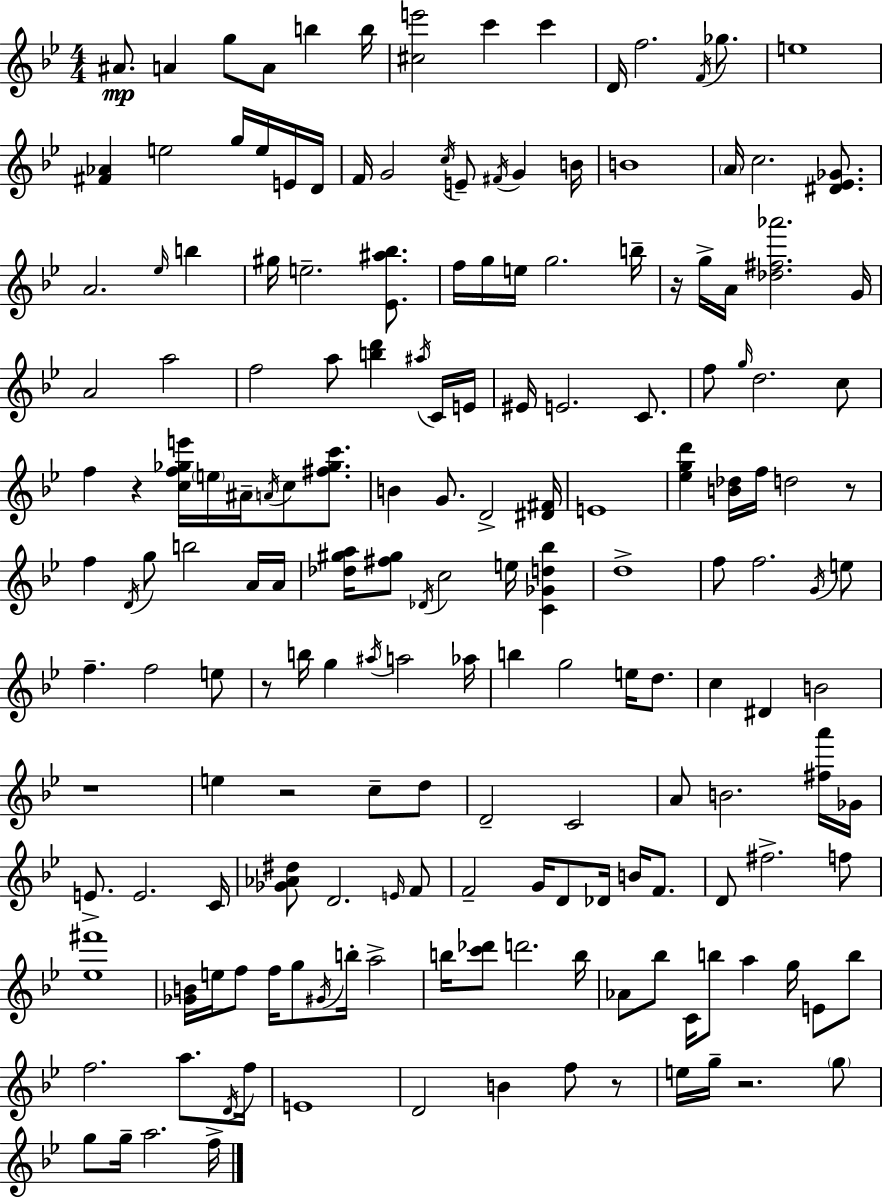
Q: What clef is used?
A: treble